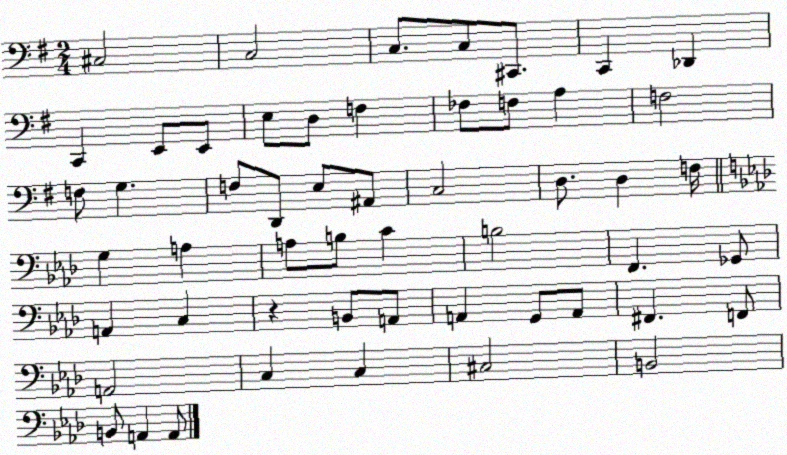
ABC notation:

X:1
T:
M:2/4
L:1/8
K:G clef=bass
^C,4 | C,4 | C,3/2 C, ^C,,3/2 | C,,2 _D,,2 |
C,,2 E,, E,, | E, D, =F,2 | _F, =F, A,2 | =F,4 |
=F, G,3 | =F, D,, E, ^A,, | C,4 | D,3/2 D,2 =F,/2 ||
K:Ab clef=bass
G,2 =A,2 | =A, =B, C2 | =B,4 | F,,3 _G,, |
=A,,2 C,2 | z2 =B,, =A,, | =A,,2 G,, =A,, | ^F,,3 =F,, |
=A,,4 | C,2 C,2 | ^C,4 | =B,,4 |
=B,, =A,,2 =A,, |]